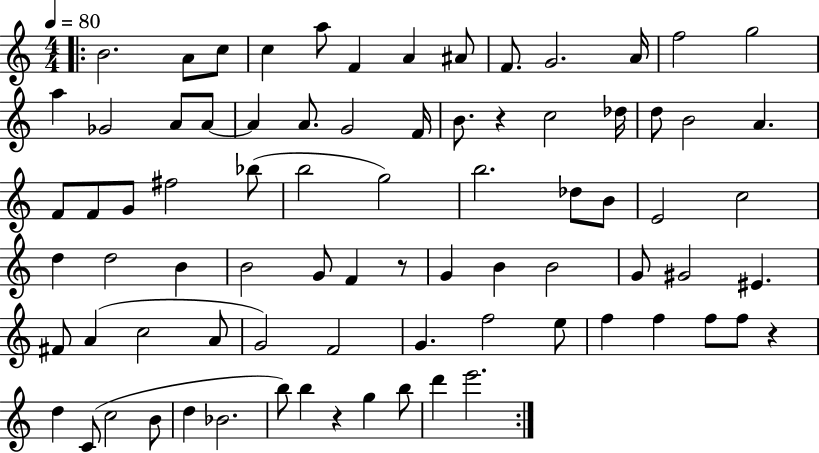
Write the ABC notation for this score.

X:1
T:
M:4/4
L:1/8
Q:1/4=80
K:C
|: B6 A c | c2 a F2 A2 ^A | F3/2 G6 A/2 | f4 g4 |
a2 _G4 A A- | A2 A3/2 G4 F/2 | B3/2 z2 c4 _d/2 | d B4 A3 |
F F G ^f4 (_b | b4 g4) | b6 _d B | E4 c4 |
d2 d4 B2 | B4 G F2 z | G2 B2 B4 | G ^G4 ^E3 |
^F (A2 c4 A | G4) F4 | G3 f4 e | f2 f2 f f z2 |
d2 (C c4 B | d2 _B6 | b) b2 z2 g2 b | d'2 e'6 :|